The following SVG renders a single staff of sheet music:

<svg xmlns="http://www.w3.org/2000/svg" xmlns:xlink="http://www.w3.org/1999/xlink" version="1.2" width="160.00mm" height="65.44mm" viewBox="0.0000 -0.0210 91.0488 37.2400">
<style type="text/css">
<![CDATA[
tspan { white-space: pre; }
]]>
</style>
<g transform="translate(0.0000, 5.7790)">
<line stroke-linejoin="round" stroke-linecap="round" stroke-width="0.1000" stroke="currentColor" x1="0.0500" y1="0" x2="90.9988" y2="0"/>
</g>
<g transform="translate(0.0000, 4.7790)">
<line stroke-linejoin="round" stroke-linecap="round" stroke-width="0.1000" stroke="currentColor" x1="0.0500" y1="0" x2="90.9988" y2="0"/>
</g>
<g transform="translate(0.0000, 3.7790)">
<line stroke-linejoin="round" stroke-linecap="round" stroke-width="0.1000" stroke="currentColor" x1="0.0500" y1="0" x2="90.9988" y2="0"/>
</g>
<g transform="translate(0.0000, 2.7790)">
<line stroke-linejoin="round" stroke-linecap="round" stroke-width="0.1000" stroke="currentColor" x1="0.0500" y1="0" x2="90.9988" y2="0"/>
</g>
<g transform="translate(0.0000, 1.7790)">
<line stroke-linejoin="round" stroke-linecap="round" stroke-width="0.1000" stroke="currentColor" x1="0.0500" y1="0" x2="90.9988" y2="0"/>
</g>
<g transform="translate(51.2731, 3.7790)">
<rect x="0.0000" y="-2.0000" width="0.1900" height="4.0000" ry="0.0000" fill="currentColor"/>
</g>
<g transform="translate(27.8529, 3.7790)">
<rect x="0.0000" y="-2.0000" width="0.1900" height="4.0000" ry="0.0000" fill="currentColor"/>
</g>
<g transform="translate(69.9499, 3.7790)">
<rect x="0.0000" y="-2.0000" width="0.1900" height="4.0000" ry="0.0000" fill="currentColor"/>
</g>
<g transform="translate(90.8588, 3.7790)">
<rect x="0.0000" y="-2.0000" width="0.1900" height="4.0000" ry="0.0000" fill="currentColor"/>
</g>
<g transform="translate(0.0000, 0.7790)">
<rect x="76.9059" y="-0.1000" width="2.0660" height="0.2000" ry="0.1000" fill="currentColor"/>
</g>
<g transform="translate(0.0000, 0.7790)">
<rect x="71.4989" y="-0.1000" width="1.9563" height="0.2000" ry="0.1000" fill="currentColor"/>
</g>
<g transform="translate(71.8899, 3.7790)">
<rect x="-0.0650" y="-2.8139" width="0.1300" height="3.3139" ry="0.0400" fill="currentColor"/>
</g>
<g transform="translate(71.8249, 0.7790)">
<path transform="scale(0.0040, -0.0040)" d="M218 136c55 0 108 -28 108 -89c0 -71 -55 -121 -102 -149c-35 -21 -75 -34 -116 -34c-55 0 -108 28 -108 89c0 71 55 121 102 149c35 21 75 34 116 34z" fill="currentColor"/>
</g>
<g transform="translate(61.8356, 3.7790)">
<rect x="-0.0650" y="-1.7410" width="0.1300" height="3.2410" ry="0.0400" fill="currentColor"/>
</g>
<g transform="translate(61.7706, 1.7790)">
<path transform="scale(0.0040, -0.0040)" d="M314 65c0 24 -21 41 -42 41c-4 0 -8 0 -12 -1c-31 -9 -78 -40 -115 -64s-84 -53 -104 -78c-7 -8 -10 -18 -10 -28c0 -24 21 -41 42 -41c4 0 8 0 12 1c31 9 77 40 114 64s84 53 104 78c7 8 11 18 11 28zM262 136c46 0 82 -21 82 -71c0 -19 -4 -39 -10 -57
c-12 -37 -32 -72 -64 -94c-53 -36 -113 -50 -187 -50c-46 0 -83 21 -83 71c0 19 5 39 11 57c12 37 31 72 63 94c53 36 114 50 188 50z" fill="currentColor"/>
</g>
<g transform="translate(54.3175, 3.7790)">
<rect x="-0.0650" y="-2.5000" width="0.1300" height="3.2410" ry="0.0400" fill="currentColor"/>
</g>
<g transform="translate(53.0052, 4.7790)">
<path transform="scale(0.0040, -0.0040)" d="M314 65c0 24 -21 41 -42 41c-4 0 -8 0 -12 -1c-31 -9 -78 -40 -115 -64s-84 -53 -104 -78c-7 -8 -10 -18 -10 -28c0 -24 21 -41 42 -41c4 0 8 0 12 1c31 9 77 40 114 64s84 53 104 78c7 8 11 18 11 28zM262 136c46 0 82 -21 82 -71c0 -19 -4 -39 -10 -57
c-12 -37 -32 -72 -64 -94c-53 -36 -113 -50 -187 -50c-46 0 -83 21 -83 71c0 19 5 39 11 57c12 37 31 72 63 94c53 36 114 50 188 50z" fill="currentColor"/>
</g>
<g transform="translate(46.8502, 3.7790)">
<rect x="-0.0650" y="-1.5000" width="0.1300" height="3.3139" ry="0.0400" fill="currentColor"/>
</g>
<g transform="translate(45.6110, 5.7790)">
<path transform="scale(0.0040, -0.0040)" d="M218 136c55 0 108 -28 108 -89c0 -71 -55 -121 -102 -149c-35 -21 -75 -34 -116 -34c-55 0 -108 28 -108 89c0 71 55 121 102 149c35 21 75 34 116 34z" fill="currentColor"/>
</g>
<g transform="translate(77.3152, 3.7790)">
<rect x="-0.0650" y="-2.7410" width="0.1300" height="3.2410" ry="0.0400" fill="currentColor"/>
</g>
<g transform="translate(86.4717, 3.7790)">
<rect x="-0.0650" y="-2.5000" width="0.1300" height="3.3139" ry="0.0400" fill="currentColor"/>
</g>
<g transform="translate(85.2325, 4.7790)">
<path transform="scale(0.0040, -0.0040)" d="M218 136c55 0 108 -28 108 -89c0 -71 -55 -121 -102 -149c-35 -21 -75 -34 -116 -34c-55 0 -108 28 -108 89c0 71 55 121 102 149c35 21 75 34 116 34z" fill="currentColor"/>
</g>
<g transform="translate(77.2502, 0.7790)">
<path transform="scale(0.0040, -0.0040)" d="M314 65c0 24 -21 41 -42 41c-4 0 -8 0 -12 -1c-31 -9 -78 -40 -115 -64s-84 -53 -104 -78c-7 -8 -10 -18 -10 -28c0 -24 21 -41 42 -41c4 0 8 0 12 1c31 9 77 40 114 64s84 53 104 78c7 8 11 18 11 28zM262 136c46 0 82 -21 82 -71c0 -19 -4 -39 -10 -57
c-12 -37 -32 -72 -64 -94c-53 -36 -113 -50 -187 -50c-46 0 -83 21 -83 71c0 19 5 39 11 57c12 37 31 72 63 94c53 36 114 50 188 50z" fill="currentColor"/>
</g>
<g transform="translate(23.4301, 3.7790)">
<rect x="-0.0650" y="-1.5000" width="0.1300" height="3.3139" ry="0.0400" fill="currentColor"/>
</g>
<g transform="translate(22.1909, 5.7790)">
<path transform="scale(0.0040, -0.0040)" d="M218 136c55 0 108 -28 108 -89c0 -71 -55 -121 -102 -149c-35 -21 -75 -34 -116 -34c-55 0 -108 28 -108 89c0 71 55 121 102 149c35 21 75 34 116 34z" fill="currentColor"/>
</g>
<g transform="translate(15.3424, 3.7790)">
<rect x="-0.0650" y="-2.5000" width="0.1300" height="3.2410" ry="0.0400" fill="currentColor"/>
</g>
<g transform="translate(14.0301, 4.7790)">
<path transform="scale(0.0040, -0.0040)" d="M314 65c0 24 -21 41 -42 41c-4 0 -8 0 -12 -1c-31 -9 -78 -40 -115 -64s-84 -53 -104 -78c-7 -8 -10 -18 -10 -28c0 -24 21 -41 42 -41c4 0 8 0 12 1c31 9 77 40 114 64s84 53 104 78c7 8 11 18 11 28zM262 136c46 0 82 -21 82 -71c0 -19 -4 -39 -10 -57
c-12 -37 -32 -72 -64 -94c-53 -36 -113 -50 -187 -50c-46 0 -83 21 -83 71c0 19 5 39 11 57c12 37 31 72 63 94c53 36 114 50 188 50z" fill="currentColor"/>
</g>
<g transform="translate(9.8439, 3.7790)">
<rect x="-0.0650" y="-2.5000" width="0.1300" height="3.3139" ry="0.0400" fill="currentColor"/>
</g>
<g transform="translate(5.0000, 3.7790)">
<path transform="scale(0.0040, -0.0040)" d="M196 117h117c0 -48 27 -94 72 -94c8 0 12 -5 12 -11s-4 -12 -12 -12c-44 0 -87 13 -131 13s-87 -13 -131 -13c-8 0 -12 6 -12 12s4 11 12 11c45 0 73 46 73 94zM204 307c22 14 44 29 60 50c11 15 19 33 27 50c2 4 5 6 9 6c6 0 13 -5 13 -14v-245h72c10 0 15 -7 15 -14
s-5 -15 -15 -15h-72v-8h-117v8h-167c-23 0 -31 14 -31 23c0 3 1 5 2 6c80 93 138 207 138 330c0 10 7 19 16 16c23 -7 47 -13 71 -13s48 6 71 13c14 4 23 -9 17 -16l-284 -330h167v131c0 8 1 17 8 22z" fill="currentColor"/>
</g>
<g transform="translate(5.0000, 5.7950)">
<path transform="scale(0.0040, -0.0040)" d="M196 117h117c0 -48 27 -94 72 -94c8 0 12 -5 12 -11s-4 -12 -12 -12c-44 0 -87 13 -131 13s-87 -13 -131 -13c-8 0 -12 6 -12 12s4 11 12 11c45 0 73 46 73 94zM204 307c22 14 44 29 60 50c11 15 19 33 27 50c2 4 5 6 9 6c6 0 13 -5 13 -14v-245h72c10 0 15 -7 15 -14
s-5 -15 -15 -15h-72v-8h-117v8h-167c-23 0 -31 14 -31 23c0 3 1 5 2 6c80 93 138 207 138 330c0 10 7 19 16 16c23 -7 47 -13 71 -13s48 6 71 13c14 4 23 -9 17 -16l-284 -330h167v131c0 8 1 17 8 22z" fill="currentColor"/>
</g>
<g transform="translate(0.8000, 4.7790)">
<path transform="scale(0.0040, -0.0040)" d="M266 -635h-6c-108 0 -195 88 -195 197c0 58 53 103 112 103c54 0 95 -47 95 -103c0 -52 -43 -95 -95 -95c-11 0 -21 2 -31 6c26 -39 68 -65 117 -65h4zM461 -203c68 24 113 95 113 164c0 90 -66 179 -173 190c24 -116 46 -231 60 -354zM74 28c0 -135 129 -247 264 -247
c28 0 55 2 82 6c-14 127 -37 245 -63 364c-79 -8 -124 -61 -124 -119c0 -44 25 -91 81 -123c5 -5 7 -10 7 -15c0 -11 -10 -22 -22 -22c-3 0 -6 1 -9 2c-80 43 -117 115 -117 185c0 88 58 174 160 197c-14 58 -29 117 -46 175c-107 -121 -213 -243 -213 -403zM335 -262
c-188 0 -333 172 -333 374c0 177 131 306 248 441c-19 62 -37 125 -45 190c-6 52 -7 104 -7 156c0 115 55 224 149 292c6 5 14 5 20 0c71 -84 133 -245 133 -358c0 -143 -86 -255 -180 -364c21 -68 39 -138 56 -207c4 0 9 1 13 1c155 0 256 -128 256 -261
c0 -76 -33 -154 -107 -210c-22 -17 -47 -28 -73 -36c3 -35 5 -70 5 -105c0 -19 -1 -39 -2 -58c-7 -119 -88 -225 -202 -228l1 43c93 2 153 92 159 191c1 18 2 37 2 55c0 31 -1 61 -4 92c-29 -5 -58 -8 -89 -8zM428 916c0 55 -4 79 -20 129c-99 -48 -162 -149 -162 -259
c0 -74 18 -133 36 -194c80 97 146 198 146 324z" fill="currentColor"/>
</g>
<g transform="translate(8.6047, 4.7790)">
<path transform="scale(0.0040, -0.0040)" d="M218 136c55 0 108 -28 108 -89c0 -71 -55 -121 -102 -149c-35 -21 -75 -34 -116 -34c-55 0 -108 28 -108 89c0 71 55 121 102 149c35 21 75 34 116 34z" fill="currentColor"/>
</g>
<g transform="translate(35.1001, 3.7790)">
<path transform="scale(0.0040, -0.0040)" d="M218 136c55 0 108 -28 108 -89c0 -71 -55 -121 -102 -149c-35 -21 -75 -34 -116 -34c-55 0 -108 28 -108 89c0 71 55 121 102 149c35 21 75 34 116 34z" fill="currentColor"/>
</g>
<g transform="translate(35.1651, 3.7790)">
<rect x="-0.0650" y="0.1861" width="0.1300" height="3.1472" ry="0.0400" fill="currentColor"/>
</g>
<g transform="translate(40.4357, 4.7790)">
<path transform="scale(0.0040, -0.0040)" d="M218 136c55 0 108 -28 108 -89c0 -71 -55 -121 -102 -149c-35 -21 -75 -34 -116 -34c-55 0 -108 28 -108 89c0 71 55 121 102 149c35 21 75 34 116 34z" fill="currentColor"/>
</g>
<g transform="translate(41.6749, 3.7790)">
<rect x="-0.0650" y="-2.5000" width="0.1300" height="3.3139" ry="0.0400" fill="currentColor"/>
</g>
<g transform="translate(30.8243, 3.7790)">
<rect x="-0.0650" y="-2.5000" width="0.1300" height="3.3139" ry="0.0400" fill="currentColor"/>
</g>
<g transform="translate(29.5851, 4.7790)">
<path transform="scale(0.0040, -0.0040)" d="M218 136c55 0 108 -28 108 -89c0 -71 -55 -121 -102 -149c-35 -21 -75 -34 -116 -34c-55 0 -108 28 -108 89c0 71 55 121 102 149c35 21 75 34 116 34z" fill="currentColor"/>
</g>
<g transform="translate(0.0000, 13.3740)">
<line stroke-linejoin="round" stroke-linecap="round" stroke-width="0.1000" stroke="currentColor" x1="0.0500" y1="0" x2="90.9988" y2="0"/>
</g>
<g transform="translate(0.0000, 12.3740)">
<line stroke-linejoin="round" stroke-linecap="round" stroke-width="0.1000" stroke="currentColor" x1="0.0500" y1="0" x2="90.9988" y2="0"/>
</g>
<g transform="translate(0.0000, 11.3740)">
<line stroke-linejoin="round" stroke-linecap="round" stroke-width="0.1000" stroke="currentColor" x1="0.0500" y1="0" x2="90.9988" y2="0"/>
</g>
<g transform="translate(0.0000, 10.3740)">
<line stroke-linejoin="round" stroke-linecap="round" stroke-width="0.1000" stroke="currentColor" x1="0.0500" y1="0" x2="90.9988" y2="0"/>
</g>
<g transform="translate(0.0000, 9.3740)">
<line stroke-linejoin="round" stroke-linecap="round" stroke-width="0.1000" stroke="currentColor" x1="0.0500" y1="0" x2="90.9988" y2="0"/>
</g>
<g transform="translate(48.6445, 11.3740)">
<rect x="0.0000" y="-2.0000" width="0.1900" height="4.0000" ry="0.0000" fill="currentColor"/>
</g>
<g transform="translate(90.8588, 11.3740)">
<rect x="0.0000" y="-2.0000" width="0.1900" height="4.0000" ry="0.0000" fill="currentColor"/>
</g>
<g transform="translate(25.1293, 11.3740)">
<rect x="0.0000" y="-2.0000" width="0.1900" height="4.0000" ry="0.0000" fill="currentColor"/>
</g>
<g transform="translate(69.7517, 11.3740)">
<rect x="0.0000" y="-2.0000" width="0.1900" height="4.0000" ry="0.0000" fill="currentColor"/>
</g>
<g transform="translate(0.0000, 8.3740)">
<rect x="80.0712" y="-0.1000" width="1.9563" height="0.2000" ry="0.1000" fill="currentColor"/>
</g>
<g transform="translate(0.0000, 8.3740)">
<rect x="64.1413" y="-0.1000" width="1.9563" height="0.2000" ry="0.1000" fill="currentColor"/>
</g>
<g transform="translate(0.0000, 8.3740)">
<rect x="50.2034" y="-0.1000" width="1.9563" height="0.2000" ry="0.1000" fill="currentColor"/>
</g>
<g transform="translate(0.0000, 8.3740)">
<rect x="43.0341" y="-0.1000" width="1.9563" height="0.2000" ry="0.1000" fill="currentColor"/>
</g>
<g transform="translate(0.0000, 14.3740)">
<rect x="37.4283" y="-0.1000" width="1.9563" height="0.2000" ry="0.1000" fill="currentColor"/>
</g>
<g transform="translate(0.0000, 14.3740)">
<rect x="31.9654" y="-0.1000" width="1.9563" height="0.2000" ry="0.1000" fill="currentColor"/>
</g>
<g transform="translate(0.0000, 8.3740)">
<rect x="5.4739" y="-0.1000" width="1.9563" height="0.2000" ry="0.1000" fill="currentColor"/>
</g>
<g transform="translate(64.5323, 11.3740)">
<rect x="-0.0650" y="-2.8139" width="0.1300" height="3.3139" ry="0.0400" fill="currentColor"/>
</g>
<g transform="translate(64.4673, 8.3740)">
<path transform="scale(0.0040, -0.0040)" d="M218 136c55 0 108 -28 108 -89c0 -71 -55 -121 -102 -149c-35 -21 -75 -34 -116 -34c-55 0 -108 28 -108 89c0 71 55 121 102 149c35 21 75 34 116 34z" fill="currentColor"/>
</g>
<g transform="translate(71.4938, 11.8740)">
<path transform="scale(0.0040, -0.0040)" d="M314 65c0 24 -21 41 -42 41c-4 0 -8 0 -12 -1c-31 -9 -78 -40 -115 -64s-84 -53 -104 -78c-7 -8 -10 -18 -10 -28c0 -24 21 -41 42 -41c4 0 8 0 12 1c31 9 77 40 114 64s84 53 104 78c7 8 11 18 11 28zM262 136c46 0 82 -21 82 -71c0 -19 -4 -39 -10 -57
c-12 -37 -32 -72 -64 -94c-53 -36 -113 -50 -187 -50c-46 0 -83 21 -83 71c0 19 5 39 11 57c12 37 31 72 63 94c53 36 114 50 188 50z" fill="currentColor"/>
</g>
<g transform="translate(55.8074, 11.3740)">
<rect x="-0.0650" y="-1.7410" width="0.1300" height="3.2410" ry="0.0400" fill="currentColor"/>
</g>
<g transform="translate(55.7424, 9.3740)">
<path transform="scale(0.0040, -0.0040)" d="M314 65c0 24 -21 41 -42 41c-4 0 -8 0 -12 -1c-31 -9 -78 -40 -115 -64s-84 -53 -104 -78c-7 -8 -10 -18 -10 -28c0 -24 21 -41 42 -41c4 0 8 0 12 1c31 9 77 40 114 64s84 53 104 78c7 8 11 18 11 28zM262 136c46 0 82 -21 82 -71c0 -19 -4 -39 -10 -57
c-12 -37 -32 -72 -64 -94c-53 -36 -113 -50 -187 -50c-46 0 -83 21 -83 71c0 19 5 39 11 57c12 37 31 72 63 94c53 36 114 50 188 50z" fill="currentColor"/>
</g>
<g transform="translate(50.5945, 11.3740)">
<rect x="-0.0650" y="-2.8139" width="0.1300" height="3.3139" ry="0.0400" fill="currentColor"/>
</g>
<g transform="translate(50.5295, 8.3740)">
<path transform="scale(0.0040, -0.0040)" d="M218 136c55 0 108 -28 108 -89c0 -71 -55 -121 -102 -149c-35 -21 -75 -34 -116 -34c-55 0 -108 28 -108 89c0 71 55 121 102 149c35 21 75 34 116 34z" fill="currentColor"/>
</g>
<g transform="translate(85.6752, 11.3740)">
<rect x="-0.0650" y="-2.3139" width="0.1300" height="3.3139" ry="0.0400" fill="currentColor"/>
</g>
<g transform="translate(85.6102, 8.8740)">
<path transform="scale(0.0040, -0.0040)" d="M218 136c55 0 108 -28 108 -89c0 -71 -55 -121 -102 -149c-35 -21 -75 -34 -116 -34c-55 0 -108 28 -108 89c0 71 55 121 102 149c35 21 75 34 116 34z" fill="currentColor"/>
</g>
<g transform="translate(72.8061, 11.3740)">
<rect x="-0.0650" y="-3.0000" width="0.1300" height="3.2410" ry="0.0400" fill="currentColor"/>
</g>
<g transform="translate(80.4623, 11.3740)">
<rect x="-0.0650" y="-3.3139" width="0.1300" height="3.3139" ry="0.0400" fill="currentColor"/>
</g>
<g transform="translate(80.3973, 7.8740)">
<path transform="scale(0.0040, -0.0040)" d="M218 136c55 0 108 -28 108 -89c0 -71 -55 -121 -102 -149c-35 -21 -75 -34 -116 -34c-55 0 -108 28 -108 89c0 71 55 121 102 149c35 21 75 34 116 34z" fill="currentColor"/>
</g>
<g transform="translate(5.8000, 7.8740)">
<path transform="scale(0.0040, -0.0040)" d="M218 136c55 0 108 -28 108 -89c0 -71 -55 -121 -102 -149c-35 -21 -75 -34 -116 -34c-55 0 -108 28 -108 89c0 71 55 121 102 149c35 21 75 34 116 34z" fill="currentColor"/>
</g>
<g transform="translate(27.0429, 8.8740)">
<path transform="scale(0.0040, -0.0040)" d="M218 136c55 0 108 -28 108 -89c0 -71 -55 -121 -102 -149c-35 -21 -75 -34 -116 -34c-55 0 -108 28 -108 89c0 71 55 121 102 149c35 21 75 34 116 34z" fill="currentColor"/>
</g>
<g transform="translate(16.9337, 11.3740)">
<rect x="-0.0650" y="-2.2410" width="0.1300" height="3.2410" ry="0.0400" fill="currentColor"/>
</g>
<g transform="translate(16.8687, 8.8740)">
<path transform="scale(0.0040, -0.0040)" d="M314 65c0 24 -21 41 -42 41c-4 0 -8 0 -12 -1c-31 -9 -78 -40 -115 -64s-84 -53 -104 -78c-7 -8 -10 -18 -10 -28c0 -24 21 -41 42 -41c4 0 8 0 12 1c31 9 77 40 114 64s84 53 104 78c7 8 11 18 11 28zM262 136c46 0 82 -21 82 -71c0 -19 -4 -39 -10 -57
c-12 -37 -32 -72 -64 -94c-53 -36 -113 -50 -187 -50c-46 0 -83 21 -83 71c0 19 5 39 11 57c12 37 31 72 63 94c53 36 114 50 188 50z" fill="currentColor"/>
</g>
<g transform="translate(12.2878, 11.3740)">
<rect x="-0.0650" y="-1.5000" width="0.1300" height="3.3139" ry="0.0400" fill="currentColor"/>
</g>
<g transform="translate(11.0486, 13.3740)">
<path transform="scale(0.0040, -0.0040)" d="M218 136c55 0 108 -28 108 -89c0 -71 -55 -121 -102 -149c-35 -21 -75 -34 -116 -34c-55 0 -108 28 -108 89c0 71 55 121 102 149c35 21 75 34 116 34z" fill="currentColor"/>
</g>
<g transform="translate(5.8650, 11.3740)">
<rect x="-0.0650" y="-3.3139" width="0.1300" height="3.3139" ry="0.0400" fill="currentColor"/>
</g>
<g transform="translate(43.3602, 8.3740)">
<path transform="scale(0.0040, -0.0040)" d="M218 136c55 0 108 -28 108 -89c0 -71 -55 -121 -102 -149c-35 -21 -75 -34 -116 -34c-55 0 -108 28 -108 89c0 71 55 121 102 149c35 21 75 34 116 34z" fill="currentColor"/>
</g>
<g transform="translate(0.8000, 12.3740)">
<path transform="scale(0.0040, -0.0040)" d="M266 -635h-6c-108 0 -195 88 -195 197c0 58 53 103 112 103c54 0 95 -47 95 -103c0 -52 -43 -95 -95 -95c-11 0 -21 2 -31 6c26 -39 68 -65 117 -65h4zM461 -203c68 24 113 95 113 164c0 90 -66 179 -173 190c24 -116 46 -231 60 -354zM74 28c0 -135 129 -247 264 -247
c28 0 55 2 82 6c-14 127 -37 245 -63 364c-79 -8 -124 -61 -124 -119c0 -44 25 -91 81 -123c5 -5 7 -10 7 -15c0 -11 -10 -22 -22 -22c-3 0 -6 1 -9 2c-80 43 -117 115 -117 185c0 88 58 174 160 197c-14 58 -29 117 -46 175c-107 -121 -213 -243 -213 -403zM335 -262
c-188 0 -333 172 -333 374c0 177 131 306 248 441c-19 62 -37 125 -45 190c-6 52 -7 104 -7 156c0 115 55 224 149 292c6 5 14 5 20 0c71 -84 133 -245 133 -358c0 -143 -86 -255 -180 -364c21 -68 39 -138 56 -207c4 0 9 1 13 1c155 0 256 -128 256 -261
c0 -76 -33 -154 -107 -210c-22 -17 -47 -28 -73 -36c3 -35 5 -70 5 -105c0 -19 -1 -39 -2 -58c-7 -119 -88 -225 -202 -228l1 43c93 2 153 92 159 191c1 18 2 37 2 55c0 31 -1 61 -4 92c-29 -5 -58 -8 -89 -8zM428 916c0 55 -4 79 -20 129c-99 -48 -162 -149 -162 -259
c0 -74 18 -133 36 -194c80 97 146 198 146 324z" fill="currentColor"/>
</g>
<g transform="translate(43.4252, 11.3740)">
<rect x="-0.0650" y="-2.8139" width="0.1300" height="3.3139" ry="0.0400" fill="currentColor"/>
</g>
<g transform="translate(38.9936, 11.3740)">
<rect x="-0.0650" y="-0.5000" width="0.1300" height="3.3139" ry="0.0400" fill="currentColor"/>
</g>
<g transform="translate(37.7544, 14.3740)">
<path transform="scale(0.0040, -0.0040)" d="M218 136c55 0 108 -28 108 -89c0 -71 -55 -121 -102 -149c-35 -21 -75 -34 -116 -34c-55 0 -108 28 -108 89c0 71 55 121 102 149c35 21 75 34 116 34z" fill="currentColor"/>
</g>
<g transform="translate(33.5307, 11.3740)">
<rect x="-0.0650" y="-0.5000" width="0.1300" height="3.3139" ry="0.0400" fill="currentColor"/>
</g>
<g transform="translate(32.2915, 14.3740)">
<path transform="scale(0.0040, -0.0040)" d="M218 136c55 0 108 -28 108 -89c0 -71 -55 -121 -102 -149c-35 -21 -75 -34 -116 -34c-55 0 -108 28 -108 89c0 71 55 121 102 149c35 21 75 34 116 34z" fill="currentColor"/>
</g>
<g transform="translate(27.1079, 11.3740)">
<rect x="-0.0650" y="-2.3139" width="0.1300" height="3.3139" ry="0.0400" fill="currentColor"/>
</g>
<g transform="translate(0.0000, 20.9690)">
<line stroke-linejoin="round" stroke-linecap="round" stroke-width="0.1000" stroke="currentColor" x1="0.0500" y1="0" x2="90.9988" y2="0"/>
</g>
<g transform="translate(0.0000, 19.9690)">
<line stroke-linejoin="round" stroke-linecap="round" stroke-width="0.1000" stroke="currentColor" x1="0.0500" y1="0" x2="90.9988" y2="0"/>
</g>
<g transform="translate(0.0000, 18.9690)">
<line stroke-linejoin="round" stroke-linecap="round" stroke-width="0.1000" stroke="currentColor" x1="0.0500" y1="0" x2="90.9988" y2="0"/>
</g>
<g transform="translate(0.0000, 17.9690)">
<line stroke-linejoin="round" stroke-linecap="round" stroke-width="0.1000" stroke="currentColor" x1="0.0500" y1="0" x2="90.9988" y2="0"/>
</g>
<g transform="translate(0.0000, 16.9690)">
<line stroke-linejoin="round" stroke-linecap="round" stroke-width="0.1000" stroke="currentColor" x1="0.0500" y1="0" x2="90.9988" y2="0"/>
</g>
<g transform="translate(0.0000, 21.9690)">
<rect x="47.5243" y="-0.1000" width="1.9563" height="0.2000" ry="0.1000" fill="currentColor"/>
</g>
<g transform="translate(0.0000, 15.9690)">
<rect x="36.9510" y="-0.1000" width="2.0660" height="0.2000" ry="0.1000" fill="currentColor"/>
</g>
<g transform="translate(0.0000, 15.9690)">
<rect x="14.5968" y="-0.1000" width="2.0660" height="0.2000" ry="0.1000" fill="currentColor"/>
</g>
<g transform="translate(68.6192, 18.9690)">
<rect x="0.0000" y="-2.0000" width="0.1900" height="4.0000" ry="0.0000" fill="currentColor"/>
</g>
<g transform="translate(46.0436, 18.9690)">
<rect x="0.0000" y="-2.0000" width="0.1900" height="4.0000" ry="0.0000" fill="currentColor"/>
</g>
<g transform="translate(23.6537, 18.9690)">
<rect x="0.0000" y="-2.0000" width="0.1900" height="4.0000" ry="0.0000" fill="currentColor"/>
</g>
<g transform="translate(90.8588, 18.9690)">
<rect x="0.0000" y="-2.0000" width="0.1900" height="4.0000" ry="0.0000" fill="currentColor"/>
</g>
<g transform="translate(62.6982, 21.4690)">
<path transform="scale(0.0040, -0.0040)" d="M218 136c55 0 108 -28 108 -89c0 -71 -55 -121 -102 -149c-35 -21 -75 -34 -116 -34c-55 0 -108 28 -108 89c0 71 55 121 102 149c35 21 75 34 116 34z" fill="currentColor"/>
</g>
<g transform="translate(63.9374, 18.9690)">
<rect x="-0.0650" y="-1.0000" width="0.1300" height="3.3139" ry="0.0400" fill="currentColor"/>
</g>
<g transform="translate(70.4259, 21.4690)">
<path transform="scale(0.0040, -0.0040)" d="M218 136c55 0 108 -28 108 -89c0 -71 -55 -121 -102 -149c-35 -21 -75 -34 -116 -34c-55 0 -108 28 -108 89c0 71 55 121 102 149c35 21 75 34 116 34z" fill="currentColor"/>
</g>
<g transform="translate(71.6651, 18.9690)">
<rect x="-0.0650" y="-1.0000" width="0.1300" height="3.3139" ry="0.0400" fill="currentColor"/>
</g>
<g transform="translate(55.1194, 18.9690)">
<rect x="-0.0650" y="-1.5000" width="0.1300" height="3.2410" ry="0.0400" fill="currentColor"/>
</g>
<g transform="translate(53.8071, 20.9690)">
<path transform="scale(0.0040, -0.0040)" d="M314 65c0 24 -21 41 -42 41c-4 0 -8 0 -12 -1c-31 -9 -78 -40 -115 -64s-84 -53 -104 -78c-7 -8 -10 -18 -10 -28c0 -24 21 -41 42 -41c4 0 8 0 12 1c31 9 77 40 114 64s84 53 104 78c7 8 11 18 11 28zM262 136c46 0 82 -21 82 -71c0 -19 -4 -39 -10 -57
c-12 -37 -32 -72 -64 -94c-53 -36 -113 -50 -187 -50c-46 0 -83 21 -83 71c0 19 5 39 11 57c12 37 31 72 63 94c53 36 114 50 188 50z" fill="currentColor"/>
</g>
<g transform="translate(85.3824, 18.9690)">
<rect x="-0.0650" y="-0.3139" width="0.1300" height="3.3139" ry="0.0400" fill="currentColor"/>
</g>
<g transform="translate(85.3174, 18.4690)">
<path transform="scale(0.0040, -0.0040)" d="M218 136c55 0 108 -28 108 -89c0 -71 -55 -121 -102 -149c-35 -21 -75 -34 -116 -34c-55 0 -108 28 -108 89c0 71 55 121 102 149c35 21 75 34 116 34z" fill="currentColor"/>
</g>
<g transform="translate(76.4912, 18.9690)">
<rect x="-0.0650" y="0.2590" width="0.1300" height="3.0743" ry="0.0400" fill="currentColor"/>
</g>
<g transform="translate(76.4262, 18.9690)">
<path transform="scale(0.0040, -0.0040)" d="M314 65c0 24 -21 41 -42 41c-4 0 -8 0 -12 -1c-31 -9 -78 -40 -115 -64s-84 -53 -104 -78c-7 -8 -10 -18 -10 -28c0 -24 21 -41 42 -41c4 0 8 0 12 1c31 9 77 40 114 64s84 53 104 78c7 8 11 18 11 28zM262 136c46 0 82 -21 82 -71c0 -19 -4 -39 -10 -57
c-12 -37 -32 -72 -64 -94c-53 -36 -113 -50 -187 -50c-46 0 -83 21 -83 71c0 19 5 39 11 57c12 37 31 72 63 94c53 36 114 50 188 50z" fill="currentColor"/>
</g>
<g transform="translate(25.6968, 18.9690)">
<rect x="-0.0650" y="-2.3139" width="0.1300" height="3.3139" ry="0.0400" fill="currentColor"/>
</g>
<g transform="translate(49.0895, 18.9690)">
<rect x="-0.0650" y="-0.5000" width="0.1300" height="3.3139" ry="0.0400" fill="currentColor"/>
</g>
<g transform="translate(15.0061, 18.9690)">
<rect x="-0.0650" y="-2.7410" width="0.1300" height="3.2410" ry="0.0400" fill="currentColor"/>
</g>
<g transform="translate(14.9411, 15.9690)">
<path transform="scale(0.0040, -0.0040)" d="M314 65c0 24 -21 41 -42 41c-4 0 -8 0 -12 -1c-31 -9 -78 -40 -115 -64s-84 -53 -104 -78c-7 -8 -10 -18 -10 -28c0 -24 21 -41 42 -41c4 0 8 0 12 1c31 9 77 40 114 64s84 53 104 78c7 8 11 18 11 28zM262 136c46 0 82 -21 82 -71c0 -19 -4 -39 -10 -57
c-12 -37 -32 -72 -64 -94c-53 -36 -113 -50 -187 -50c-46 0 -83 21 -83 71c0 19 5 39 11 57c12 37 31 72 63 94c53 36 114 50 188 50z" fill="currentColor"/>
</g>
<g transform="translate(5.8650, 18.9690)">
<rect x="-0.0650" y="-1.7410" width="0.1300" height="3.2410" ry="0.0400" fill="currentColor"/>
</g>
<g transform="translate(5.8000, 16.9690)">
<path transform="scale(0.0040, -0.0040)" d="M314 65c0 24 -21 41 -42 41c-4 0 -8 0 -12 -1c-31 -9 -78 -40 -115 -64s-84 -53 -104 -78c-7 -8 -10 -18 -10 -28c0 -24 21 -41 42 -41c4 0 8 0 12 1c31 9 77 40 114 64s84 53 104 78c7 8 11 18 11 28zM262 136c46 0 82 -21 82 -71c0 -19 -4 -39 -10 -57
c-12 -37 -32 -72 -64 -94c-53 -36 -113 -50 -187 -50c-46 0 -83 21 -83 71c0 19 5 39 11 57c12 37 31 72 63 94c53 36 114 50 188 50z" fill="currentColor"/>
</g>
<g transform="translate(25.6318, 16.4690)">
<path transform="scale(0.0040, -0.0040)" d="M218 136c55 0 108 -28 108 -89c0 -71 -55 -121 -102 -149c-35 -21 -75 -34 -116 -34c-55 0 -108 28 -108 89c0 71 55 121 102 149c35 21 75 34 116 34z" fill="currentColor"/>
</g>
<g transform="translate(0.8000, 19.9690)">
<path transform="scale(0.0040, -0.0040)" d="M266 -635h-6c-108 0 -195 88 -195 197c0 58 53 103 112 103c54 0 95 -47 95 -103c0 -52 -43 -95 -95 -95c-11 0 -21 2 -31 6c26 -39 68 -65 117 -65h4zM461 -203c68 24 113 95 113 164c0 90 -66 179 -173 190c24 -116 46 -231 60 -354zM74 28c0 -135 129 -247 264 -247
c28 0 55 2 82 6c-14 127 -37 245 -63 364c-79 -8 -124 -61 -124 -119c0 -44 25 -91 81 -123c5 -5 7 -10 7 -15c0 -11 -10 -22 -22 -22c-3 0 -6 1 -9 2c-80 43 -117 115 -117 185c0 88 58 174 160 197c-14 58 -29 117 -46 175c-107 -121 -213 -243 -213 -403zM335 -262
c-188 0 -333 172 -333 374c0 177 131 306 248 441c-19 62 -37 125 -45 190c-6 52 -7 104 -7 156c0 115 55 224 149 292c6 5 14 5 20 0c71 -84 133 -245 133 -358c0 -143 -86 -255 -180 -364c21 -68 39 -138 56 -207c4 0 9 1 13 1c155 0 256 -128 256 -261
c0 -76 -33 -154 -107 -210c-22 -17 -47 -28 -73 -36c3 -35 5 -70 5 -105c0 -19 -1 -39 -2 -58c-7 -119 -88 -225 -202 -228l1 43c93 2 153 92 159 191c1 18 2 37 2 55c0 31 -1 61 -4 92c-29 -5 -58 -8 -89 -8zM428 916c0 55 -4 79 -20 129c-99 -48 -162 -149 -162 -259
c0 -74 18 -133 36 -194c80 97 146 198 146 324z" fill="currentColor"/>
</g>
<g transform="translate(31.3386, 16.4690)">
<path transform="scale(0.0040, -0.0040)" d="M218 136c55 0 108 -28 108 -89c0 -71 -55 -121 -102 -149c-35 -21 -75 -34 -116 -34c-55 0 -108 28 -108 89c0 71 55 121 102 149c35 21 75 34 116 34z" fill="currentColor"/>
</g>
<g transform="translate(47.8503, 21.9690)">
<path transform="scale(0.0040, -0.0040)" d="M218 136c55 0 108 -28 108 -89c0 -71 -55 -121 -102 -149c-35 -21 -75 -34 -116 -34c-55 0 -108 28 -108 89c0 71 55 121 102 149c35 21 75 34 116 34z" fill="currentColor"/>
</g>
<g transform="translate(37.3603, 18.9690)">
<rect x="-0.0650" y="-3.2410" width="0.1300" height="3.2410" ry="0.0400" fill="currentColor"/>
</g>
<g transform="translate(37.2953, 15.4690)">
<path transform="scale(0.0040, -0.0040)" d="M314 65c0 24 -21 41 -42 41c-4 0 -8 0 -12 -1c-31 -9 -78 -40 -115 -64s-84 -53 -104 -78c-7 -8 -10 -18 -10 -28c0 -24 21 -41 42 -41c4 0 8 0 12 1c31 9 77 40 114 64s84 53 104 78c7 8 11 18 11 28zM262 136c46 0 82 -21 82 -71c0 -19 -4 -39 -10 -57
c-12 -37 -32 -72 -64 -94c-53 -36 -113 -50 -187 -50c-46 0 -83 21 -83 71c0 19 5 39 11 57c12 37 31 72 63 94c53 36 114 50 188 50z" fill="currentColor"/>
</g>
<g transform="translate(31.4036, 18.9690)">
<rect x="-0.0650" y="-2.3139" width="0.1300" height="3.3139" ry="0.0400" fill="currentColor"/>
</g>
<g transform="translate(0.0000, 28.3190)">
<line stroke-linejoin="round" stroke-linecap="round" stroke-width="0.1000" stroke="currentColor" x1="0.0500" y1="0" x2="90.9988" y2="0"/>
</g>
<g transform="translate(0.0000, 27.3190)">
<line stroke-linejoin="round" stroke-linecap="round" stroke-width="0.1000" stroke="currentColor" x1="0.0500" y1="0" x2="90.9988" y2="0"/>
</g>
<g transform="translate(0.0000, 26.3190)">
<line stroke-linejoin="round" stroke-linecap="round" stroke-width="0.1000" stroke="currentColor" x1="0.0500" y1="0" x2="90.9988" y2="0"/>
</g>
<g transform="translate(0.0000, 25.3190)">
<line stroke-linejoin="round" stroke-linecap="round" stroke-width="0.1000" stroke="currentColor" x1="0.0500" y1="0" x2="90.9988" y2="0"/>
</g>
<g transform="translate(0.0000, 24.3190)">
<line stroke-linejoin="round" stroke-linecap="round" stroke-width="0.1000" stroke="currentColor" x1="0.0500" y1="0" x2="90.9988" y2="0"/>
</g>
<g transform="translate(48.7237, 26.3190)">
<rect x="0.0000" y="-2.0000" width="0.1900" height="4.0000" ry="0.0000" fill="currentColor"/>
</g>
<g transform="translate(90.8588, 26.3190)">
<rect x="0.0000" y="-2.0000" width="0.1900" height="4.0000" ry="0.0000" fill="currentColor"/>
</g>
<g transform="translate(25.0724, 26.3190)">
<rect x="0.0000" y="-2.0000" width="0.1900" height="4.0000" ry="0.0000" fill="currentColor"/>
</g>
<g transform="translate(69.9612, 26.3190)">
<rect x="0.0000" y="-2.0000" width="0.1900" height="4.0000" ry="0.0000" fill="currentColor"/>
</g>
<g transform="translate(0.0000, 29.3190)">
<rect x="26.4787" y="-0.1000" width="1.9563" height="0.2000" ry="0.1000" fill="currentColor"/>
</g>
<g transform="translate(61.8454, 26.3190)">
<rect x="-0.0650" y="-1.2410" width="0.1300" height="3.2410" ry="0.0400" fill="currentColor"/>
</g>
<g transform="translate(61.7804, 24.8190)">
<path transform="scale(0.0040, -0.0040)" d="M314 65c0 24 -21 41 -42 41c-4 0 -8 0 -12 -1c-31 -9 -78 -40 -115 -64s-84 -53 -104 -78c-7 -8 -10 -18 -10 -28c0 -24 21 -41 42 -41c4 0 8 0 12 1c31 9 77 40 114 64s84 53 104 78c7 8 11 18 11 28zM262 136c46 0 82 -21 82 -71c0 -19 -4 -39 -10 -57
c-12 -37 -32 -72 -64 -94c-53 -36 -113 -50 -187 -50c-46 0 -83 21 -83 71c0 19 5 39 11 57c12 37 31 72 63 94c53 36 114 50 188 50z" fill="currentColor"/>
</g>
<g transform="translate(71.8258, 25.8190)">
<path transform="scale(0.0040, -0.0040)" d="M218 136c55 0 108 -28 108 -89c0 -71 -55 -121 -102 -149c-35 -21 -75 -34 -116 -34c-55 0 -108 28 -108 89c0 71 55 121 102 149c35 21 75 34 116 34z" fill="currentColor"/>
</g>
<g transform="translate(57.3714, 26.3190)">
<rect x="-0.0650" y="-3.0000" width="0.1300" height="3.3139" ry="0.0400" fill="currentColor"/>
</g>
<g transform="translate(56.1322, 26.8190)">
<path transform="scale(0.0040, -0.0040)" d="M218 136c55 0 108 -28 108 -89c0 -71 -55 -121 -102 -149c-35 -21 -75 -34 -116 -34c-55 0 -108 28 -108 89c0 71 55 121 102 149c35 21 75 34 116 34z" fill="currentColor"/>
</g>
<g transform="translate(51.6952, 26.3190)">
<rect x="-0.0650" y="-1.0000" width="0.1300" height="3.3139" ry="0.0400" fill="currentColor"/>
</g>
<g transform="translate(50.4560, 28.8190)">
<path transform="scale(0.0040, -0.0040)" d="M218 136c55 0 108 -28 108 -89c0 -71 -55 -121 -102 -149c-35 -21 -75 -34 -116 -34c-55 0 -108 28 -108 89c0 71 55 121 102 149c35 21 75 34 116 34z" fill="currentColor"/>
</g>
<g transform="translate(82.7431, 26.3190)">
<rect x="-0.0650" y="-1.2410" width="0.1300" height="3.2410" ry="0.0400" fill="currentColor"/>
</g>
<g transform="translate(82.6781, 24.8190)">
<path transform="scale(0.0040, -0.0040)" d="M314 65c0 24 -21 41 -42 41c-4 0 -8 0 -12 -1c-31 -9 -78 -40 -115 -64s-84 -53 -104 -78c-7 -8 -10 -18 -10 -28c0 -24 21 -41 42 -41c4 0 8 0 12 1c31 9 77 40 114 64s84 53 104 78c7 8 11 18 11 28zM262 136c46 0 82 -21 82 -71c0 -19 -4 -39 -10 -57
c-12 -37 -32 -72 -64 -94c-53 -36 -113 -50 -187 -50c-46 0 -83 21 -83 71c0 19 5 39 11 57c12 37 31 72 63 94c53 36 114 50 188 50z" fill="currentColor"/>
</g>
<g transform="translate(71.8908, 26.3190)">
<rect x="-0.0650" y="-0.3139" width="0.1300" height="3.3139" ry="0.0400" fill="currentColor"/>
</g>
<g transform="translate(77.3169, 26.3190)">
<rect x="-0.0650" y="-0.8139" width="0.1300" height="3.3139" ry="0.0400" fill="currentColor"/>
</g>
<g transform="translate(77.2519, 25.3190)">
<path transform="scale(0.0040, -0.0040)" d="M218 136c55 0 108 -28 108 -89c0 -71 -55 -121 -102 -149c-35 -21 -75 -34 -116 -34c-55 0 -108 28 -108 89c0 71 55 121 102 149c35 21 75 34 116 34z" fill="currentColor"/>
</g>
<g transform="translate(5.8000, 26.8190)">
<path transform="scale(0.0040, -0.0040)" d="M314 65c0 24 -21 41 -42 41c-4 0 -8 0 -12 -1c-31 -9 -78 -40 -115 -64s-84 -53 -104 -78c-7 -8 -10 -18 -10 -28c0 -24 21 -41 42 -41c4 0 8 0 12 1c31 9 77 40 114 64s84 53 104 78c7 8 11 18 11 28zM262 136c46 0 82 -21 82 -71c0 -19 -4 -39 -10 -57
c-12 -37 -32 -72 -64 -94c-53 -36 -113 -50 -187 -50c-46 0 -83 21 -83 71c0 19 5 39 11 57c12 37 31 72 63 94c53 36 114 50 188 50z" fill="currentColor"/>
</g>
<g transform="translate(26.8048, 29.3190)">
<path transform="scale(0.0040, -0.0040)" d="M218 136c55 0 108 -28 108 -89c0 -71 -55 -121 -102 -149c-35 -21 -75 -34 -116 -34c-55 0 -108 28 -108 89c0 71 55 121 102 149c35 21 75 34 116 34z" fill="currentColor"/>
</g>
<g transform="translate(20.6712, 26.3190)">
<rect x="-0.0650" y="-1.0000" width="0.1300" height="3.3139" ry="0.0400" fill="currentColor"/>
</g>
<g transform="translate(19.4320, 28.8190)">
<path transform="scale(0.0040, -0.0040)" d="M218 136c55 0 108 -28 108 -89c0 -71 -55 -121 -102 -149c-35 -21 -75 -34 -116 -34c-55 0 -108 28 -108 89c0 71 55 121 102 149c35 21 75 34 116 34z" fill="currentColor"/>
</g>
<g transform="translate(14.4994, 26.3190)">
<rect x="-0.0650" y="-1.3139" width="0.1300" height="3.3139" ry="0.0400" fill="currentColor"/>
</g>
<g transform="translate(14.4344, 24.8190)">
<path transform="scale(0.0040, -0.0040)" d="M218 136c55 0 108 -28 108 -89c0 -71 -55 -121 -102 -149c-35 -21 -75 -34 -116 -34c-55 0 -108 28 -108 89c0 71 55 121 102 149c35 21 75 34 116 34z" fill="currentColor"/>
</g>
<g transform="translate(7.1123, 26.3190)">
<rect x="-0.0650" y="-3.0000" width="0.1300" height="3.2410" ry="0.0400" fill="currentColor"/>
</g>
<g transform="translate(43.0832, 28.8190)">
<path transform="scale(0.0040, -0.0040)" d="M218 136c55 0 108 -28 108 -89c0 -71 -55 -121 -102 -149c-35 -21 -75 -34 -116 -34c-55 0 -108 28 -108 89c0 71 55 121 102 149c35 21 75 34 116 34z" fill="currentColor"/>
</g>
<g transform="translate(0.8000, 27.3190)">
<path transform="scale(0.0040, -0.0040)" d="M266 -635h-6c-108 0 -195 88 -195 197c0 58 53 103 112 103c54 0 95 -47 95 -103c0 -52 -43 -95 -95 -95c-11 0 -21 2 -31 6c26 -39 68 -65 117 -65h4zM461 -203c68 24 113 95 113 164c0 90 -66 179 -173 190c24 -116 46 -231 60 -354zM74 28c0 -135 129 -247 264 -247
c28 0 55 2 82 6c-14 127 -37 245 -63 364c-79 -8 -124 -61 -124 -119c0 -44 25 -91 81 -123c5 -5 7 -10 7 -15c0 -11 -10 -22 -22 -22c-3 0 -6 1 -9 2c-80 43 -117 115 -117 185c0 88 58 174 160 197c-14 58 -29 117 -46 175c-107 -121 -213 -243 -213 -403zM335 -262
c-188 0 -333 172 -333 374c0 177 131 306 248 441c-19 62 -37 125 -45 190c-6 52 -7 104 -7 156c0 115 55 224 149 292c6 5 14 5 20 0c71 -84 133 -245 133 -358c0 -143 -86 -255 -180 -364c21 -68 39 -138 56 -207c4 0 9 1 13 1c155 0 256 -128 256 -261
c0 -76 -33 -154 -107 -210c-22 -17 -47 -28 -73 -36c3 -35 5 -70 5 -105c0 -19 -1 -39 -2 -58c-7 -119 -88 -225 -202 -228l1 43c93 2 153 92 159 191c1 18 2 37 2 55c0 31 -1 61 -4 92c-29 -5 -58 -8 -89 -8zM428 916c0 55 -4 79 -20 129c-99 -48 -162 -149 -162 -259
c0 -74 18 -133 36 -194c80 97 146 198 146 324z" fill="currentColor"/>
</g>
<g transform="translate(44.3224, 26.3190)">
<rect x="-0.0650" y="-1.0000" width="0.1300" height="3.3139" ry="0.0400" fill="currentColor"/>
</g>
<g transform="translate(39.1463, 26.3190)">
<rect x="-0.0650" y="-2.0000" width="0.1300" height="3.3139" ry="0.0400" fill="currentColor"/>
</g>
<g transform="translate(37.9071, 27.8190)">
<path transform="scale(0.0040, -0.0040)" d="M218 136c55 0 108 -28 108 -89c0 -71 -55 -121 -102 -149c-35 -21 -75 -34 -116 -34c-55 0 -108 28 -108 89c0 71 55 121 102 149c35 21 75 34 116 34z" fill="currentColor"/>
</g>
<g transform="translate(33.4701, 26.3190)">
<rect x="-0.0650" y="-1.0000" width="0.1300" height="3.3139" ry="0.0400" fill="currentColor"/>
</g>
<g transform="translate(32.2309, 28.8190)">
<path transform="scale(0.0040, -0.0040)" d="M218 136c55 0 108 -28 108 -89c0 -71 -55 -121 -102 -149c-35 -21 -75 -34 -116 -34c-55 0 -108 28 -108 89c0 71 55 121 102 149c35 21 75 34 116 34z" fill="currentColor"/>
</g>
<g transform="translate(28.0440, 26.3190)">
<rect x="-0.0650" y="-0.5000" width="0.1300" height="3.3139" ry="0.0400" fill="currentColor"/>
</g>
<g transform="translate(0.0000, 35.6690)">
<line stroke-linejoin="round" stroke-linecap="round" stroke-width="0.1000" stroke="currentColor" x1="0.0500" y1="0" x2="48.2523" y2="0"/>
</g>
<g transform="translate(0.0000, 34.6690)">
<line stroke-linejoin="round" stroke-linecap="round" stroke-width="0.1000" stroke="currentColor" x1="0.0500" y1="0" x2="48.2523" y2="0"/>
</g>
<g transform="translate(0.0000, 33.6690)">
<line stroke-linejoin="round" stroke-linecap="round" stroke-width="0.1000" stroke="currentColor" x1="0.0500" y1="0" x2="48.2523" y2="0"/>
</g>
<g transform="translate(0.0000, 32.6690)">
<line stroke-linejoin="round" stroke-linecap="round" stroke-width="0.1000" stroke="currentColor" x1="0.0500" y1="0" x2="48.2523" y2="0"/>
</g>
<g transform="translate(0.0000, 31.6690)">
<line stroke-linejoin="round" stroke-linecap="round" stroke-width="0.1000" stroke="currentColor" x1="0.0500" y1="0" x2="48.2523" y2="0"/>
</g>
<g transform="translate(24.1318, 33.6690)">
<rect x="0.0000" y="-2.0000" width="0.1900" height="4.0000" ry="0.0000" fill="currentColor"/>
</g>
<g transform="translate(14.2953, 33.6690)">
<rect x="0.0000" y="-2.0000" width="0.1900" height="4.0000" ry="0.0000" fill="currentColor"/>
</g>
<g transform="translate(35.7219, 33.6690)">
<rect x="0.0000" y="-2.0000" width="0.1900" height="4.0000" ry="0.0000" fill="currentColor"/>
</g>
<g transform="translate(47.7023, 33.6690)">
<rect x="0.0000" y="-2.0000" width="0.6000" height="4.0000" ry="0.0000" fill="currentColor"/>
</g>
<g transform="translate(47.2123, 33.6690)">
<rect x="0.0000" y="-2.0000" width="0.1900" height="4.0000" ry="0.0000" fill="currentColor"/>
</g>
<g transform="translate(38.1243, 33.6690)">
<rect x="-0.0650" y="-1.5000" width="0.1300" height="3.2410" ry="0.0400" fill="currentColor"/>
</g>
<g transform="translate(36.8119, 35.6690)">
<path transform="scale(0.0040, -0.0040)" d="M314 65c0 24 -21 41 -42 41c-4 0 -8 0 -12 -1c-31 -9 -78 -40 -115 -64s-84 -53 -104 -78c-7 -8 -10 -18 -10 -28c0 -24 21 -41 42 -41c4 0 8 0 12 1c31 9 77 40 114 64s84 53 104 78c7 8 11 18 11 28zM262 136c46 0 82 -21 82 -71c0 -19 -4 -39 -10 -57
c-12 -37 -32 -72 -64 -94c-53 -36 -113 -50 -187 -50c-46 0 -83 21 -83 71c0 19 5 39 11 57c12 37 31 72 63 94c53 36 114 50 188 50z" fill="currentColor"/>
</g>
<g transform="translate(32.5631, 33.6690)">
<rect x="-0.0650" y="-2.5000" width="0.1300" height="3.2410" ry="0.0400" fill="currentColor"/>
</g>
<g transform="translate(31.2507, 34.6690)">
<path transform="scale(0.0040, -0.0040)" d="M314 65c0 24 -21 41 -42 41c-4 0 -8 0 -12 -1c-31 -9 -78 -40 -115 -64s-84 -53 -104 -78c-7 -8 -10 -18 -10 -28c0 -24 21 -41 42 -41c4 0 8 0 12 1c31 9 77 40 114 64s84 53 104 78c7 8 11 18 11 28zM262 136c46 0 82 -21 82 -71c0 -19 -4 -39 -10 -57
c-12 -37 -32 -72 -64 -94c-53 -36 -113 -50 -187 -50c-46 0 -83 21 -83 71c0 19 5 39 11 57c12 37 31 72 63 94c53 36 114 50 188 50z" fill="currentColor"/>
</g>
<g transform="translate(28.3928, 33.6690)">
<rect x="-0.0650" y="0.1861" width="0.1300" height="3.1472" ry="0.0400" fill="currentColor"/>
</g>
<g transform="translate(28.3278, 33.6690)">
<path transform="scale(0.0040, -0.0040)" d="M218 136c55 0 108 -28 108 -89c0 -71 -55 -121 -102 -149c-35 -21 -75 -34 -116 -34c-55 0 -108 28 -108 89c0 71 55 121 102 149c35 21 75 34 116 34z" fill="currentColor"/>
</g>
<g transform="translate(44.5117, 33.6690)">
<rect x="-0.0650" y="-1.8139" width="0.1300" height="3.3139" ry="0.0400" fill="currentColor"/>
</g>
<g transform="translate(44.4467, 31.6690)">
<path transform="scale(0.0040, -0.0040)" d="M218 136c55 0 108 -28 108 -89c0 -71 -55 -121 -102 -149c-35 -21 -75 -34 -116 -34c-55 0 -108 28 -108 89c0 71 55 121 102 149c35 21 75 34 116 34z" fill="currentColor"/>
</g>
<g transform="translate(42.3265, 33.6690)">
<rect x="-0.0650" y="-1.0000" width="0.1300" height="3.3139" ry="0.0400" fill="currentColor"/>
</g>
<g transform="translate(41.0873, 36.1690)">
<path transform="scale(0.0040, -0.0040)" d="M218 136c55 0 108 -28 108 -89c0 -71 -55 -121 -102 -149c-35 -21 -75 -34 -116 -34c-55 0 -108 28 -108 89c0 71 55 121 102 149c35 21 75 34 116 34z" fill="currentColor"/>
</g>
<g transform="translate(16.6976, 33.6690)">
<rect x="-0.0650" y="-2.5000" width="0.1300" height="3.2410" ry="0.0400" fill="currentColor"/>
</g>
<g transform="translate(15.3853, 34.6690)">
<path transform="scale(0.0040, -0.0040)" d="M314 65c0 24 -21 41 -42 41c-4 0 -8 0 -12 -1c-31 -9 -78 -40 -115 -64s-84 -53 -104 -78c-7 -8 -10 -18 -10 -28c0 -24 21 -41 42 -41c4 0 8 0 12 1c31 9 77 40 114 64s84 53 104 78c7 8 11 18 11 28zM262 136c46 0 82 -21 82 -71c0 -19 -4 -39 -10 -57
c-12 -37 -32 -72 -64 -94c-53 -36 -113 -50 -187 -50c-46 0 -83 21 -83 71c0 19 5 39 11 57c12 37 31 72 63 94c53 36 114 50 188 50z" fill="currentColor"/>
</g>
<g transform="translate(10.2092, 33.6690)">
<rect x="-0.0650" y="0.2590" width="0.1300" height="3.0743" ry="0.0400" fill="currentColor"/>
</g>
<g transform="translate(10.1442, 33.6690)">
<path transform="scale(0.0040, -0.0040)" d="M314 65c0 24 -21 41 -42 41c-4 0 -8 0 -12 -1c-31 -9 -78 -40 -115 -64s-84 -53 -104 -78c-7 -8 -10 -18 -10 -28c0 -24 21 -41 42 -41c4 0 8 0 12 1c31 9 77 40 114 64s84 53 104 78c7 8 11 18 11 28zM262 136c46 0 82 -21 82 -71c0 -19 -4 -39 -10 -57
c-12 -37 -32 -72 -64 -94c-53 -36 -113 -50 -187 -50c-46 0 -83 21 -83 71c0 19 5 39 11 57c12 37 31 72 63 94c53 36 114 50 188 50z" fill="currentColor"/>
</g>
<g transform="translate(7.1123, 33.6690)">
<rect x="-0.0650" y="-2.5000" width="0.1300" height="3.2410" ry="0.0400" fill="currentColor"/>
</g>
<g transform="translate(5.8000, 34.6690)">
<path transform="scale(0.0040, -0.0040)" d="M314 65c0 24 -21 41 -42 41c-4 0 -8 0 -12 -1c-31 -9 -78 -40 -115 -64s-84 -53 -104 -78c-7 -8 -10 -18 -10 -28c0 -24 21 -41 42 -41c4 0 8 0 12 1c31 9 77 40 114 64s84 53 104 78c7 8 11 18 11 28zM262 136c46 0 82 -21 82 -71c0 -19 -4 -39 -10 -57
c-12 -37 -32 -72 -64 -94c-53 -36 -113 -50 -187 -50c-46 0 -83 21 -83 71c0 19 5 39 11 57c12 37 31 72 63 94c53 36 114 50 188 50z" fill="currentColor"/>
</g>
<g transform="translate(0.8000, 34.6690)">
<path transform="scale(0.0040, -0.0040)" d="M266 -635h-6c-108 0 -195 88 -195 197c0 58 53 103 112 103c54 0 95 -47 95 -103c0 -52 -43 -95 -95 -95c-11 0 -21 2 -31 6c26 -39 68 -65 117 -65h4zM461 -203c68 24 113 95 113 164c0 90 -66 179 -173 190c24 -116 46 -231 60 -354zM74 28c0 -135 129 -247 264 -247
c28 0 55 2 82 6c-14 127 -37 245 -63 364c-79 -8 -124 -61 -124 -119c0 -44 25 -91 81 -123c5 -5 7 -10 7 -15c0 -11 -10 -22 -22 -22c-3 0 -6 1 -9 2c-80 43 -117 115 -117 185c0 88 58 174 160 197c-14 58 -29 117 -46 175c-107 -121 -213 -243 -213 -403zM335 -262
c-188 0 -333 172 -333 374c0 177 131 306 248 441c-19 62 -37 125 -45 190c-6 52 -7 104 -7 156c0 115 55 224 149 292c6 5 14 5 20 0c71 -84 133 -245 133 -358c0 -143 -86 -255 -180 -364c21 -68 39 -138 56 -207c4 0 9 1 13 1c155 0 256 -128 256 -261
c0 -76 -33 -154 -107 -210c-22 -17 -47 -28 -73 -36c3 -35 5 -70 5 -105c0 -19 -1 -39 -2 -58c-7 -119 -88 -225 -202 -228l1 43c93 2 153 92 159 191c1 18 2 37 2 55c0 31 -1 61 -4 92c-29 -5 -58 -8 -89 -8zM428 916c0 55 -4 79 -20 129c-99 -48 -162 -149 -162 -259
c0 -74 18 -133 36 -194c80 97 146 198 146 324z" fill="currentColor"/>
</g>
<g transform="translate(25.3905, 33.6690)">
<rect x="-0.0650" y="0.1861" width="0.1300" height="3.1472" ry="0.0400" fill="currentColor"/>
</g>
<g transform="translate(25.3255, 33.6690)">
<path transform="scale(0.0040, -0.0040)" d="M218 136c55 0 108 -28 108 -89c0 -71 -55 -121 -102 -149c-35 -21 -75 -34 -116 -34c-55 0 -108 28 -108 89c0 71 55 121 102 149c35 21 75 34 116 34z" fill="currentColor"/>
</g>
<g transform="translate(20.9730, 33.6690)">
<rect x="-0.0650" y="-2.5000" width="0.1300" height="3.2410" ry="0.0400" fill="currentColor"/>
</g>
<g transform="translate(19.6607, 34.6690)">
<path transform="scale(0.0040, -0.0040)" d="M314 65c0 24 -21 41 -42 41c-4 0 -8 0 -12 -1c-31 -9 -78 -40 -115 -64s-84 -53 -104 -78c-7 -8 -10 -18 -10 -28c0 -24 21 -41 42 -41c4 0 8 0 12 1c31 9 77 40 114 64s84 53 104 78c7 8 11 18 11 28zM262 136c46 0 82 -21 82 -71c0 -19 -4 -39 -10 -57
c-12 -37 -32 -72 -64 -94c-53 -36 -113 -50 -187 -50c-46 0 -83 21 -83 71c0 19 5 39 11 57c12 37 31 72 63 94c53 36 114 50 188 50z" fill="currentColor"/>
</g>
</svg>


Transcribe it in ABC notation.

X:1
T:
M:4/4
L:1/8
K:C
G2 G4 E2 | G2 B2 G2 E2 | G4 f4 | a2 a4 G2 |
b2 E2 g4 | g2 C2 C2 a2 | a2 f4 a2 | A4 b2 g2 |
f4 a4 | g2 g2 b4 | C2 E4 D2 | D2 B4 c2 |
A4 e2 D2 | C2 D2 F2 D2 | D2 A2 e4 | c2 d2 e4 |
G4 B4 | G4 G4 | B2 B2 G4 | E4 D2 f2 |]